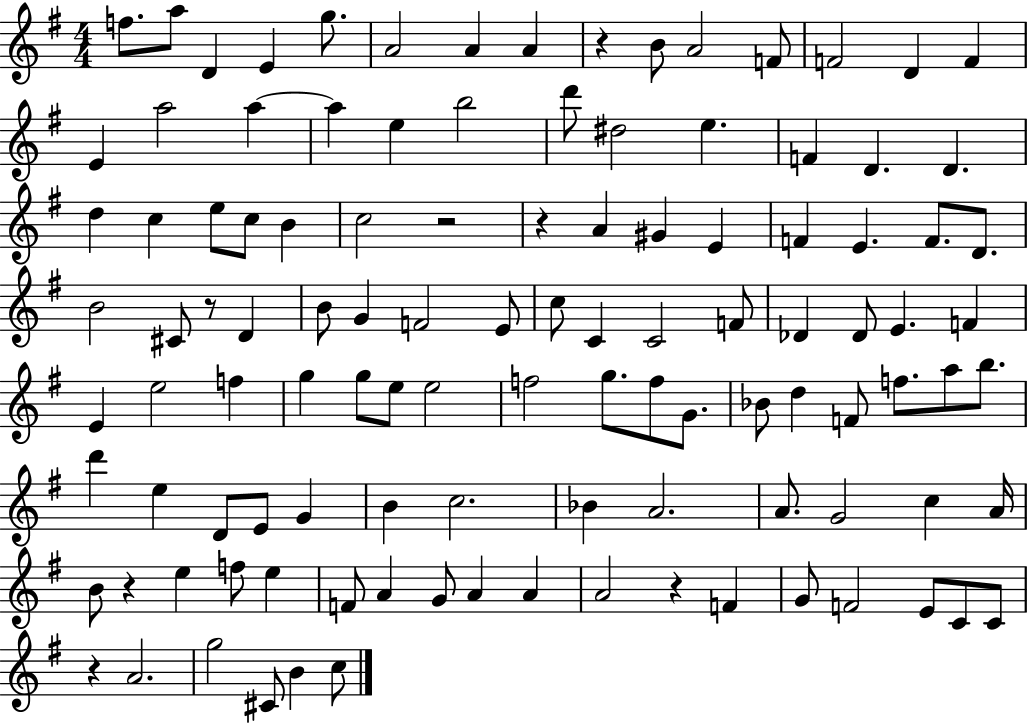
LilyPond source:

{
  \clef treble
  \numericTimeSignature
  \time 4/4
  \key g \major
  f''8. a''8 d'4 e'4 g''8. | a'2 a'4 a'4 | r4 b'8 a'2 f'8 | f'2 d'4 f'4 | \break e'4 a''2 a''4~ | a''4 e''4 b''2 | d'''8 dis''2 e''4. | f'4 d'4. d'4. | \break d''4 c''4 e''8 c''8 b'4 | c''2 r2 | r4 a'4 gis'4 e'4 | f'4 e'4. f'8. d'8. | \break b'2 cis'8 r8 d'4 | b'8 g'4 f'2 e'8 | c''8 c'4 c'2 f'8 | des'4 des'8 e'4. f'4 | \break e'4 e''2 f''4 | g''4 g''8 e''8 e''2 | f''2 g''8. f''8 g'8. | bes'8 d''4 f'8 f''8. a''8 b''8. | \break d'''4 e''4 d'8 e'8 g'4 | b'4 c''2. | bes'4 a'2. | a'8. g'2 c''4 a'16 | \break b'8 r4 e''4 f''8 e''4 | f'8 a'4 g'8 a'4 a'4 | a'2 r4 f'4 | g'8 f'2 e'8 c'8 c'8 | \break r4 a'2. | g''2 cis'8 b'4 c''8 | \bar "|."
}